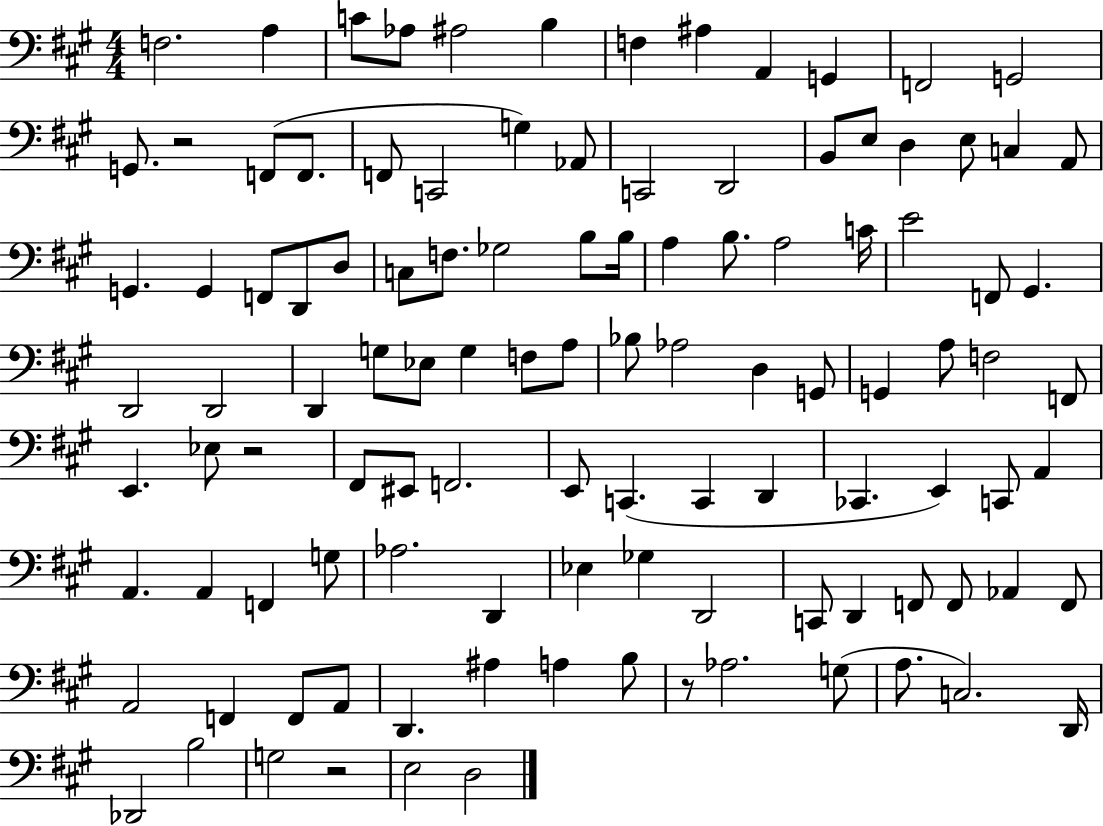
F3/h. A3/q C4/e Ab3/e A#3/h B3/q F3/q A#3/q A2/q G2/q F2/h G2/h G2/e. R/h F2/e F2/e. F2/e C2/h G3/q Ab2/e C2/h D2/h B2/e E3/e D3/q E3/e C3/q A2/e G2/q. G2/q F2/e D2/e D3/e C3/e F3/e. Gb3/h B3/e B3/s A3/q B3/e. A3/h C4/s E4/h F2/e G#2/q. D2/h D2/h D2/q G3/e Eb3/e G3/q F3/e A3/e Bb3/e Ab3/h D3/q G2/e G2/q A3/e F3/h F2/e E2/q. Eb3/e R/h F#2/e E#2/e F2/h. E2/e C2/q. C2/q D2/q Cb2/q. E2/q C2/e A2/q A2/q. A2/q F2/q G3/e Ab3/h. D2/q Eb3/q Gb3/q D2/h C2/e D2/q F2/e F2/e Ab2/q F2/e A2/h F2/q F2/e A2/e D2/q. A#3/q A3/q B3/e R/e Ab3/h. G3/e A3/e. C3/h. D2/s Db2/h B3/h G3/h R/h E3/h D3/h